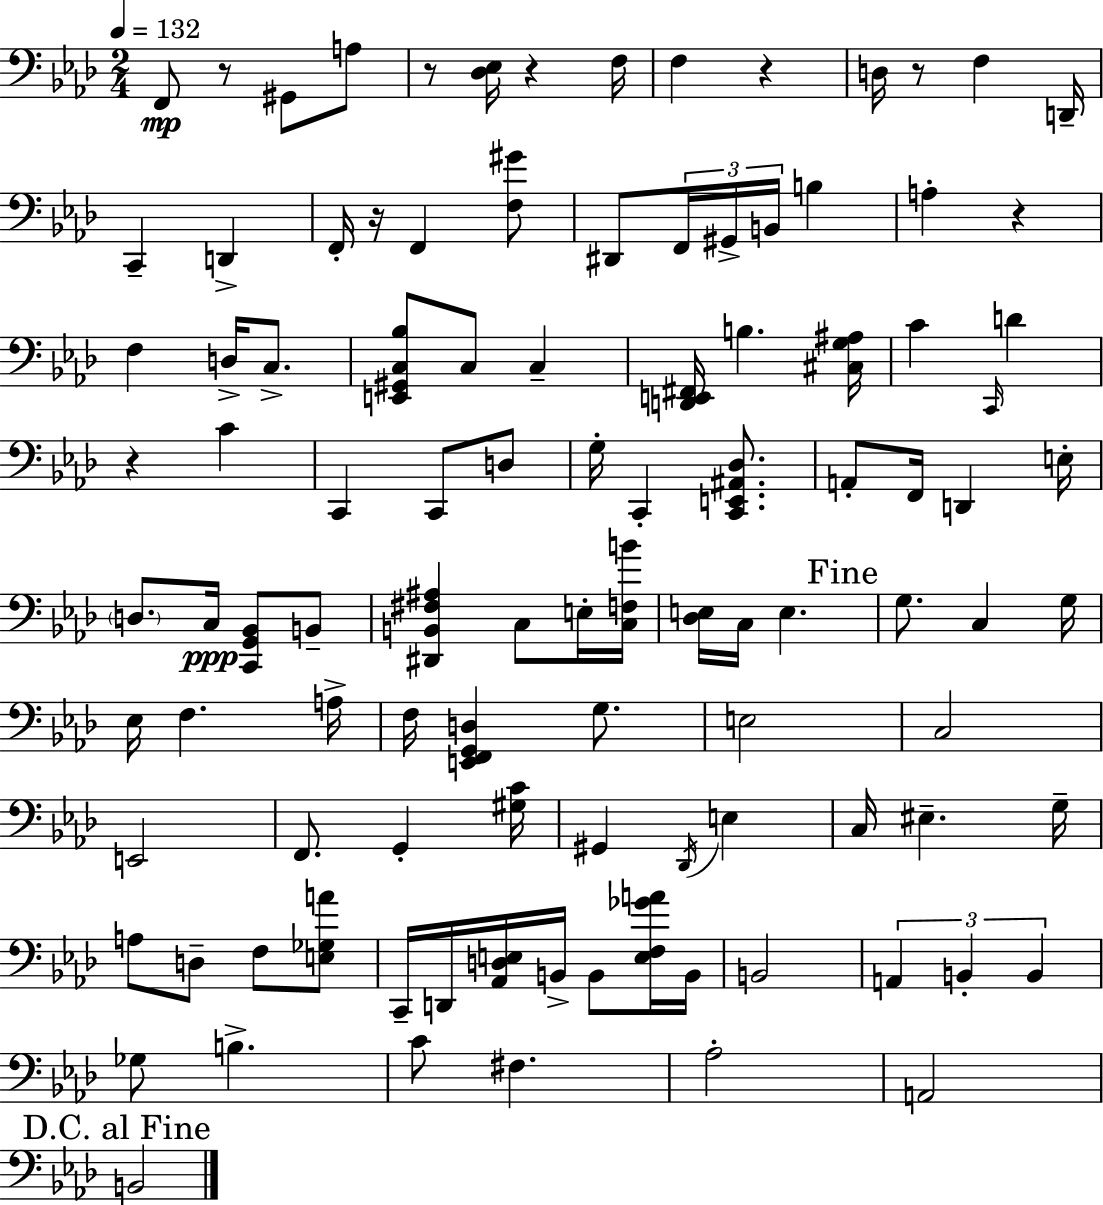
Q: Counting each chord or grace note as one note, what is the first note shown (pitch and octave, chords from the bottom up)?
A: F2